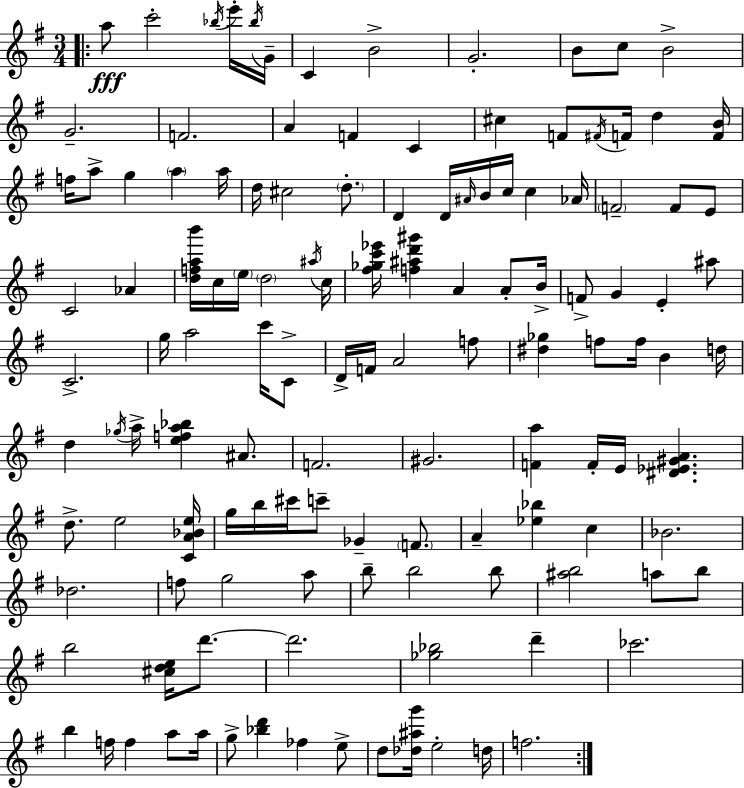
A5/e C6/h {Bb5/s} E6/s {Bb5/s} G4/s C4/q B4/h G4/h. B4/e C5/e B4/h G4/h. F4/h. A4/q F4/q C4/q C#5/q F4/e {F#4/s} F4/s D5/q [F4,B4]/s F5/s A5/e G5/q A5/q A5/s D5/s C#5/h D5/e. D4/q D4/s {A#4/s} B4/s C5/s C5/q Ab4/s F4/h F4/e E4/e C4/h Ab4/q [D5,F5,A5,B6]/s C5/s E5/s D5/h {A#5/s} C5/s [F#5,Gb5,C6,Eb6]/s [F5,A#5,D6,G#6]/q A4/q A4/e B4/s F4/e G4/q E4/q A#5/e C4/h. G5/s A5/h C6/s C4/e D4/s F4/s A4/h F5/e [D#5,Gb5]/q F5/e F5/s B4/q D5/s D5/q {Gb5/s} A5/s [E5,F5,A5,Bb5]/q A#4/e. F4/h. G#4/h. [F4,A5]/q F4/s E4/s [D#4,Eb4,G#4,A4]/q. D5/e. E5/h [C4,A4,Bb4,E5]/s G5/s B5/s C#6/s C6/e Gb4/q F4/e. A4/q [Eb5,Bb5]/q C5/q Bb4/h. Db5/h. F5/e G5/h A5/e B5/e B5/h B5/e [A#5,B5]/h A5/e B5/e B5/h [C#5,D5,E5]/s D6/e. D6/h. [Gb5,Bb5]/h D6/q Cb6/h. B5/q F5/s F5/q A5/e A5/s G5/e [Bb5,D6]/q Fb5/q E5/e D5/e [Db5,A#5,G6]/s E5/h D5/s F5/h.